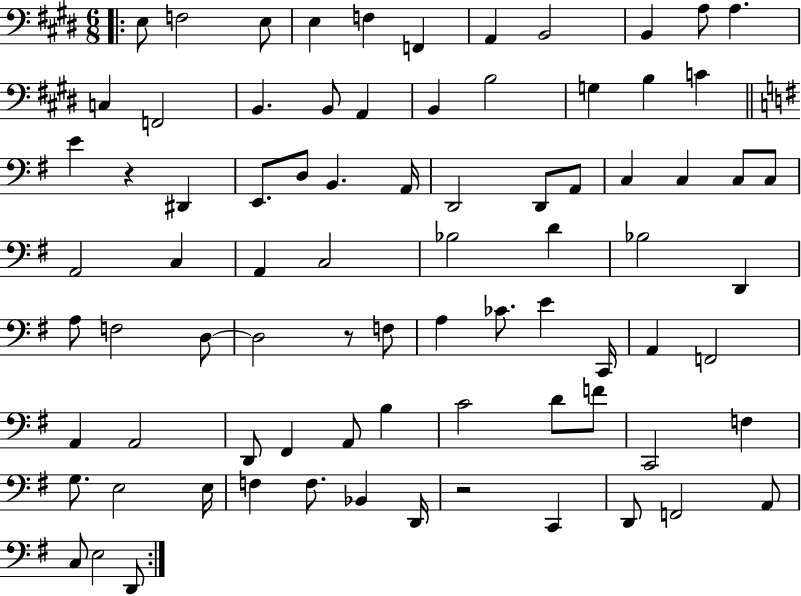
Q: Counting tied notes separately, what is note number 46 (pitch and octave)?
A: D3